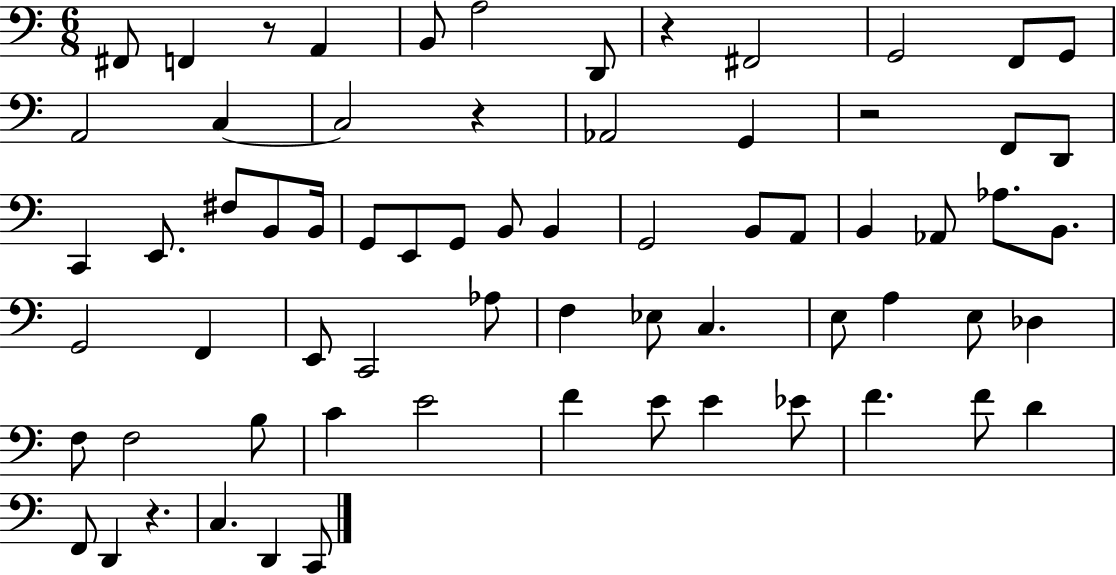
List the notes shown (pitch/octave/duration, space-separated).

F#2/e F2/q R/e A2/q B2/e A3/h D2/e R/q F#2/h G2/h F2/e G2/e A2/h C3/q C3/h R/q Ab2/h G2/q R/h F2/e D2/e C2/q E2/e. F#3/e B2/e B2/s G2/e E2/e G2/e B2/e B2/q G2/h B2/e A2/e B2/q Ab2/e Ab3/e. B2/e. G2/h F2/q E2/e C2/h Ab3/e F3/q Eb3/e C3/q. E3/e A3/q E3/e Db3/q F3/e F3/h B3/e C4/q E4/h F4/q E4/e E4/q Eb4/e F4/q. F4/e D4/q F2/e D2/q R/q. C3/q. D2/q C2/e